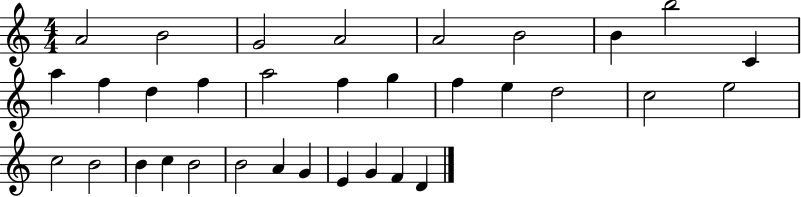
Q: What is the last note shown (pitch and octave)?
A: D4